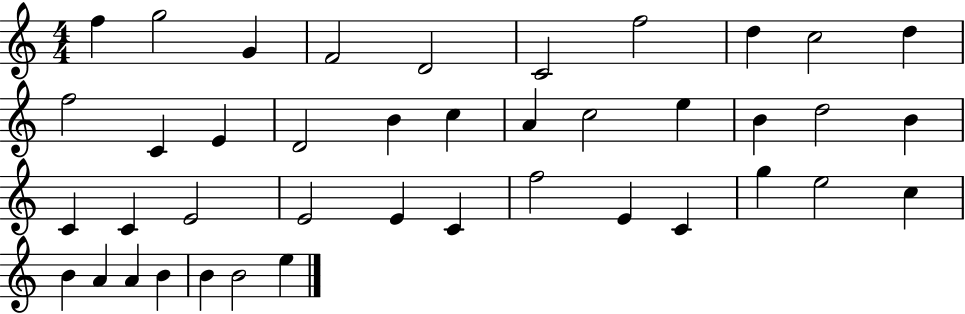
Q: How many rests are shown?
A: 0